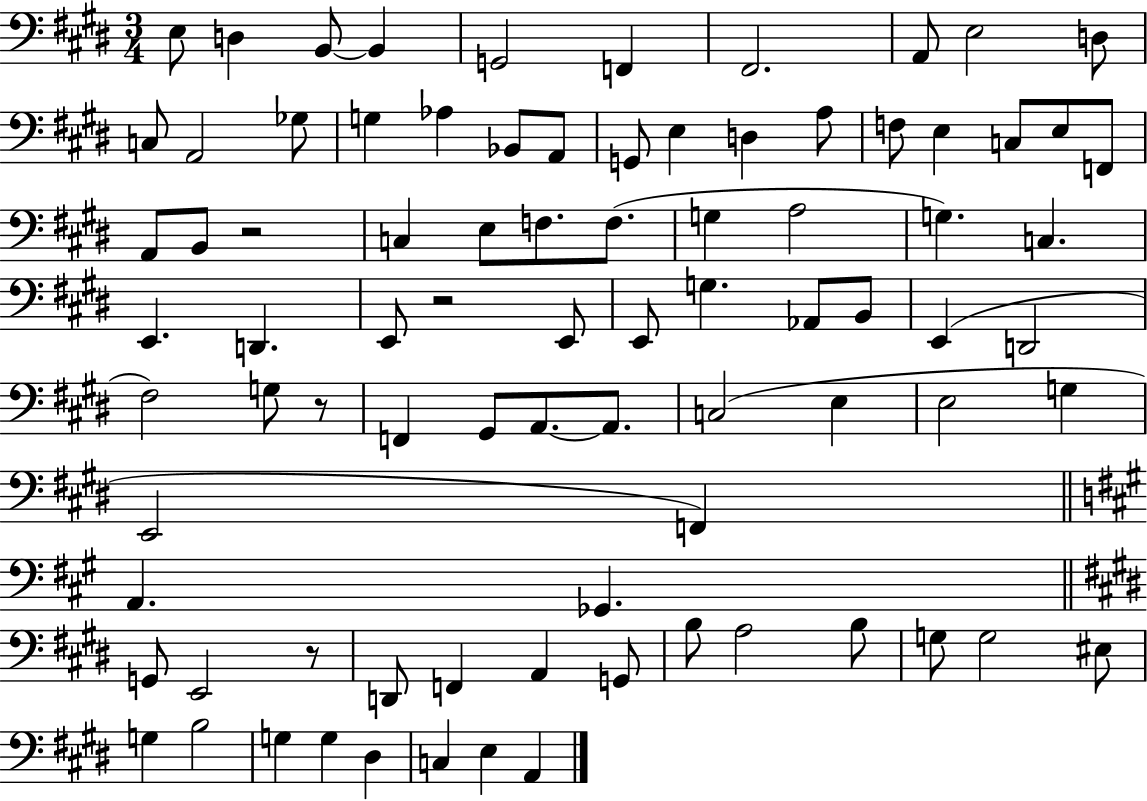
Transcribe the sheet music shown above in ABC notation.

X:1
T:
M:3/4
L:1/8
K:E clef=bass
E, =D,2 B,,- B,,2 | =G,,4 =F,,2 | F,,6 | A,, E,4 =D, |
=C, A,,4 _G, | =G,2 _A,2 _B,, =A,, | =G,, E,2 =D,2 A, | =F, E,2 =C, E, =F,, |
A,, B,, z4 | =C,2 E, =F,3/2 (=F,3/2 | =G,2 A,4 | =G,3) =C,3 |
E,,3 =D,,3 | E,, z4 E,, | E,, =G,3 _A,, B,, | (E,,2 =D,,4 |
F,4) =G, z | =F,,2 G,, A,,3/2- A,,3/2 | (=C,4 E,2 | E,4 =G,2 |
E,,4 =F,,2) ||
K:A clef=bass
A,,3 _G,,3 ||
K:E clef=bass
=G,, E,,4 z | =D,, =F,,2 A,,2 =G,, | B, A,4 B, | =G, =G,4 ^E, |
=G,2 B,4 | =G,2 =G,2 D,2 | =C,2 E,2 A,,2 |]